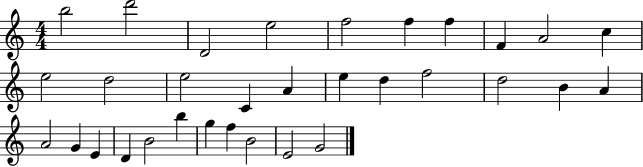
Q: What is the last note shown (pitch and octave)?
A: G4